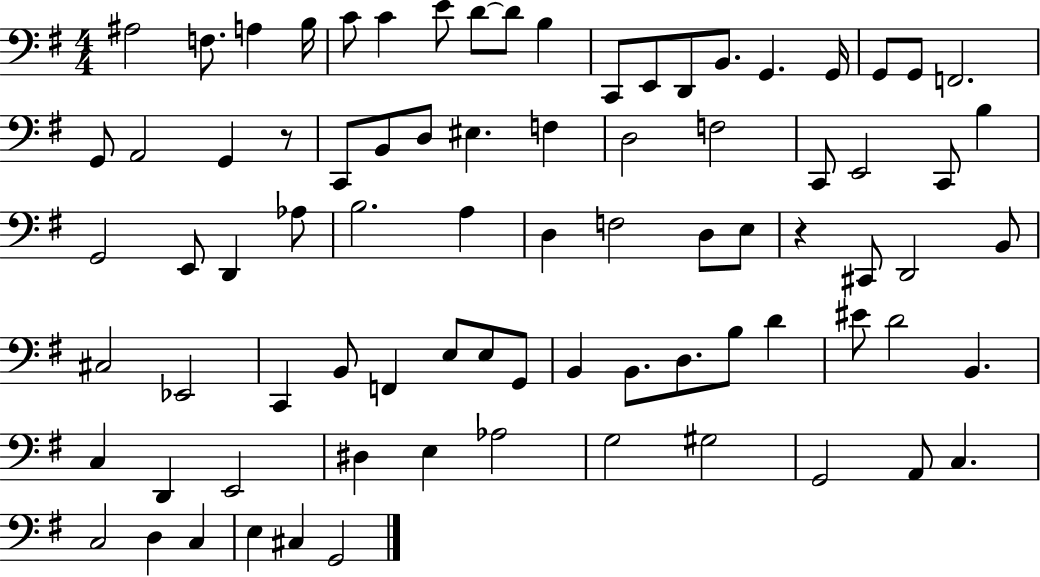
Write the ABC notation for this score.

X:1
T:
M:4/4
L:1/8
K:G clef=bass
^A,4 =F,3/2 =A,2 B,/2 | C C2 E D- D B,2 | C,, E,, D,, B,,3/2 G,,3 G,,/2 | G,, G,, =F,,6 |
G,, A,,4 G,,2 z | C,, B,, D, ^E,3 =F,2 | D,4 =F,4 | C,, E,,4 C,, B,2 |
G,,4 E,, D,,2 _A, | B,6 A,2 | D,2 =F,4 D, E, | z2 ^C,, D,,4 B,, |
^C,4 _E,,4 | C,,2 B,, =F,,2 E, E, G,, | B,,2 B,,3/2 D,3/2 B, D2 | ^E D4 B,,3 |
C,2 D,,2 E,,4 | ^D,2 E,2 _A,4 | G,4 ^G,4 | G,,4 A,, C,3 |
C,4 D,2 C,2 | E,2 ^C,2 G,,4 |]